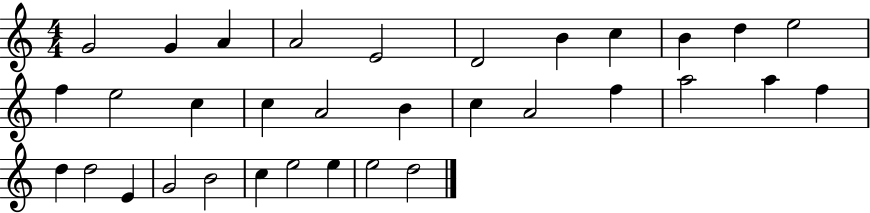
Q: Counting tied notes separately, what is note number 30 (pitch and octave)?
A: E5